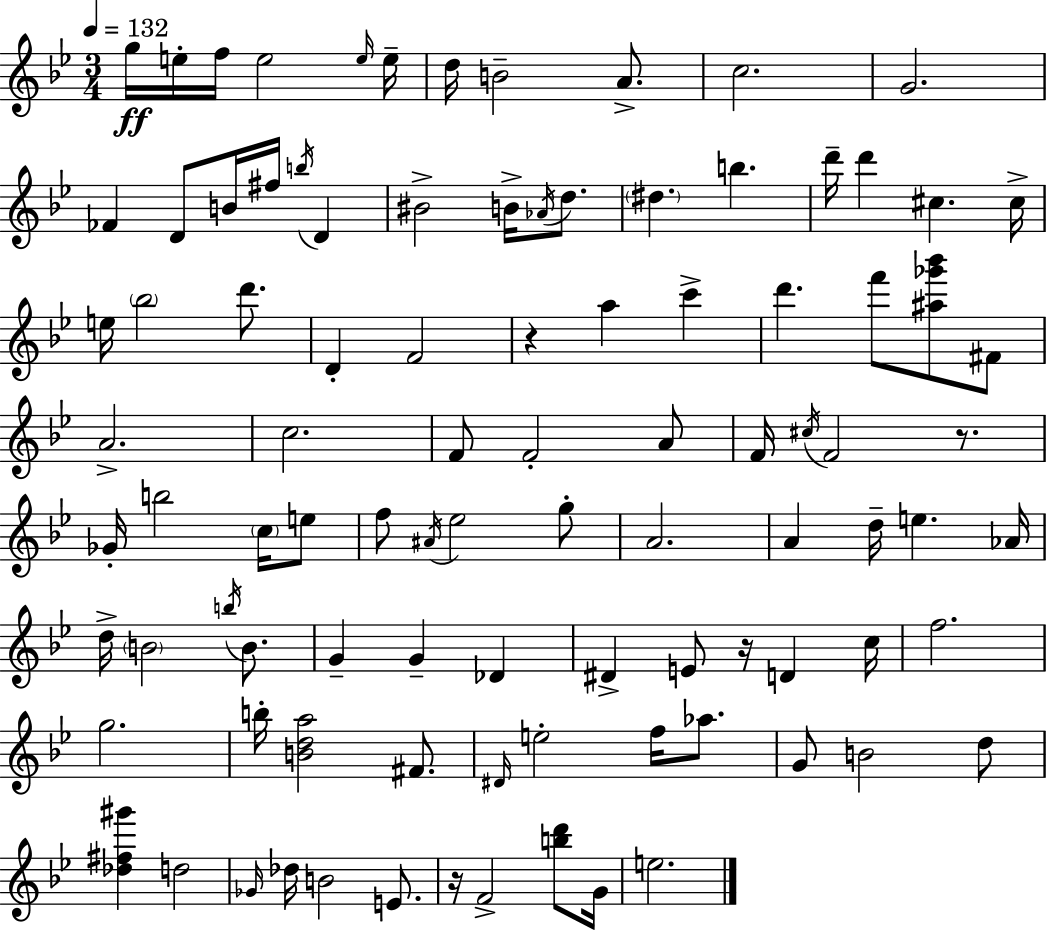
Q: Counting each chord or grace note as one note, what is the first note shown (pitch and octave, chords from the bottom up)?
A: G5